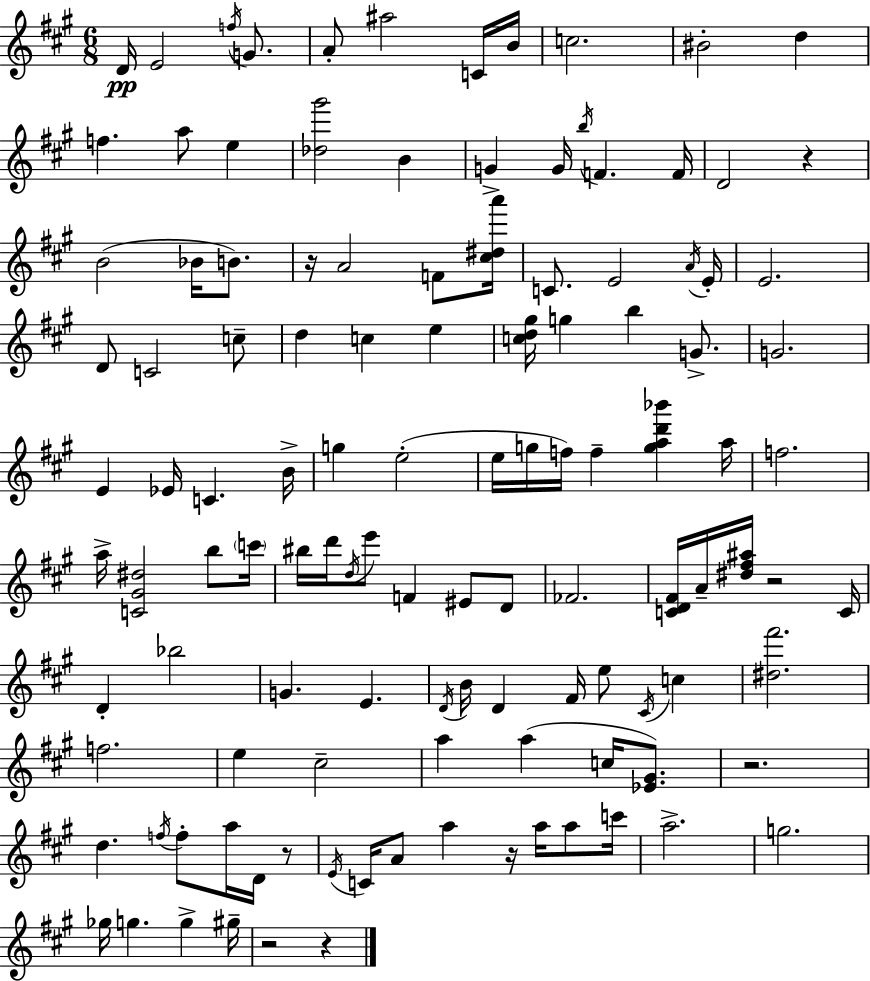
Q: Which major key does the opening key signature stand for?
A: A major